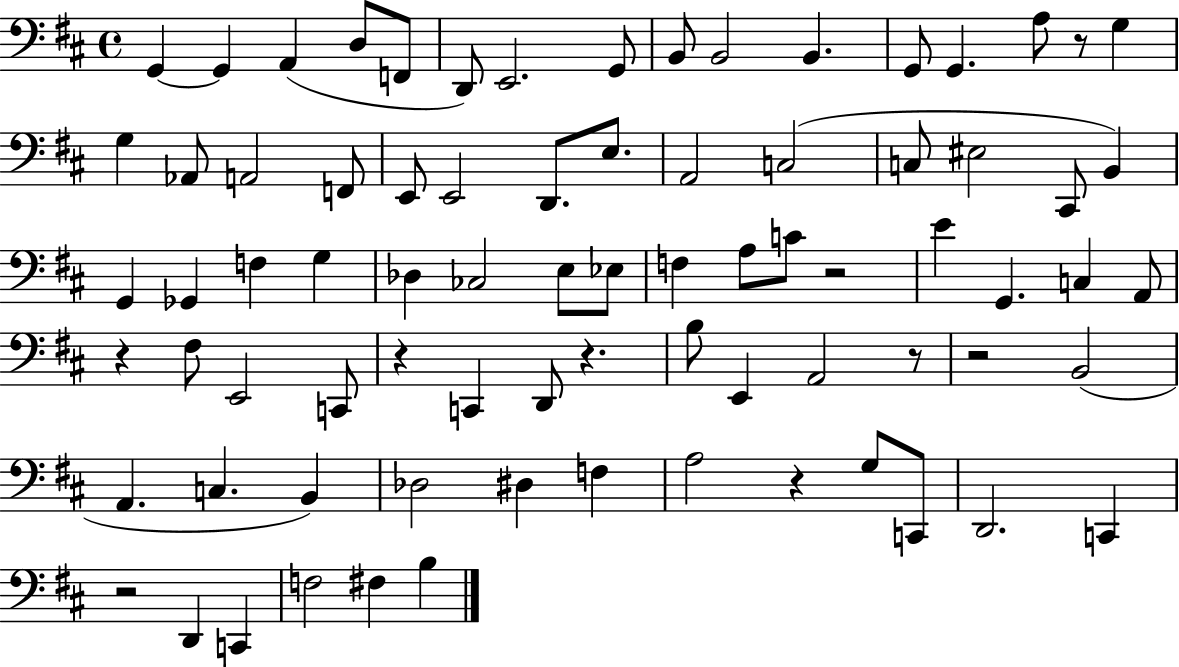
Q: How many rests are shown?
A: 9